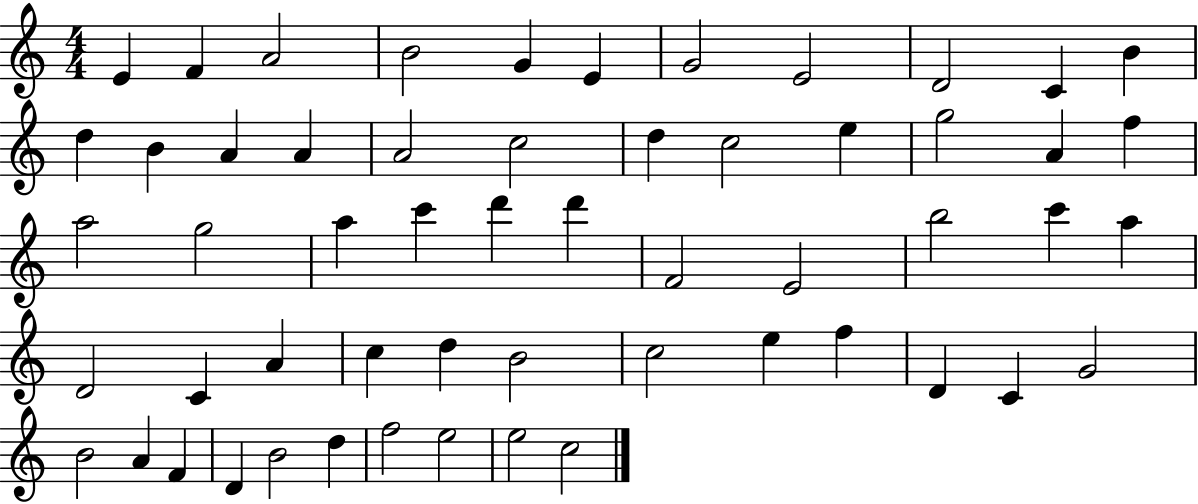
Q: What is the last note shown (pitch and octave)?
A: C5